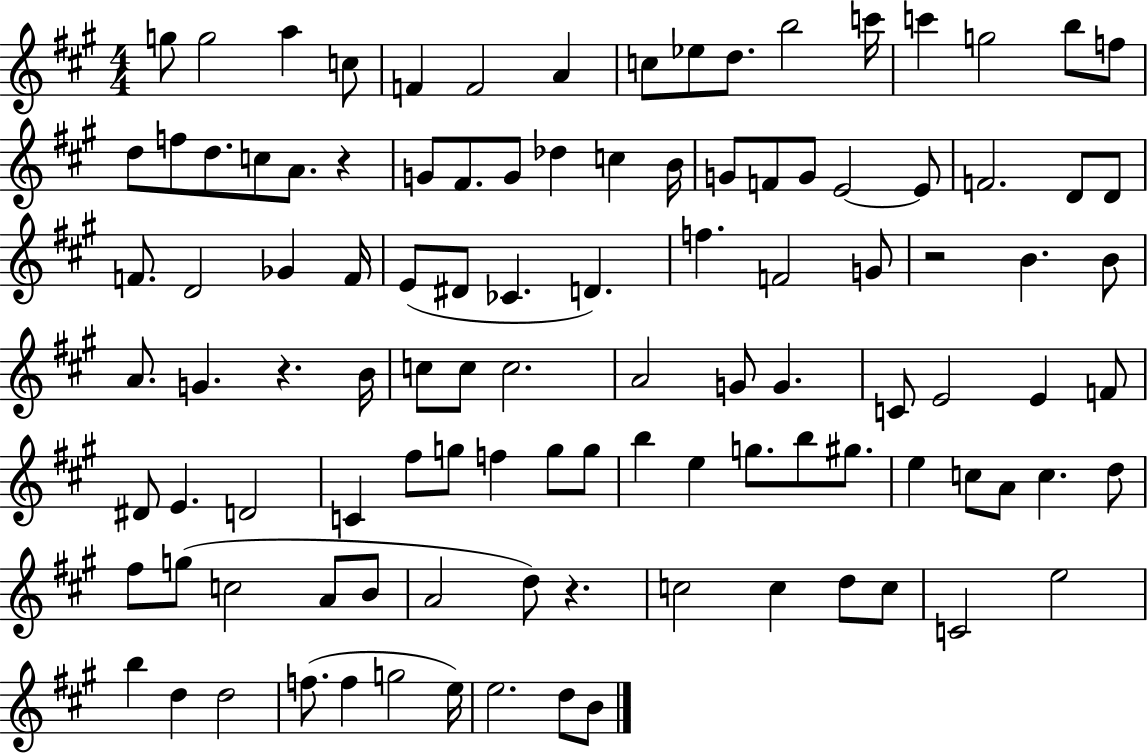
{
  \clef treble
  \numericTimeSignature
  \time 4/4
  \key a \major
  g''8 g''2 a''4 c''8 | f'4 f'2 a'4 | c''8 ees''8 d''8. b''2 c'''16 | c'''4 g''2 b''8 f''8 | \break d''8 f''8 d''8. c''8 a'8. r4 | g'8 fis'8. g'8 des''4 c''4 b'16 | g'8 f'8 g'8 e'2~ e'8 | f'2. d'8 d'8 | \break f'8. d'2 ges'4 f'16 | e'8( dis'8 ces'4. d'4.) | f''4. f'2 g'8 | r2 b'4. b'8 | \break a'8. g'4. r4. b'16 | c''8 c''8 c''2. | a'2 g'8 g'4. | c'8 e'2 e'4 f'8 | \break dis'8 e'4. d'2 | c'4 fis''8 g''8 f''4 g''8 g''8 | b''4 e''4 g''8. b''8 gis''8. | e''4 c''8 a'8 c''4. d''8 | \break fis''8 g''8( c''2 a'8 b'8 | a'2 d''8) r4. | c''2 c''4 d''8 c''8 | c'2 e''2 | \break b''4 d''4 d''2 | f''8.( f''4 g''2 e''16) | e''2. d''8 b'8 | \bar "|."
}